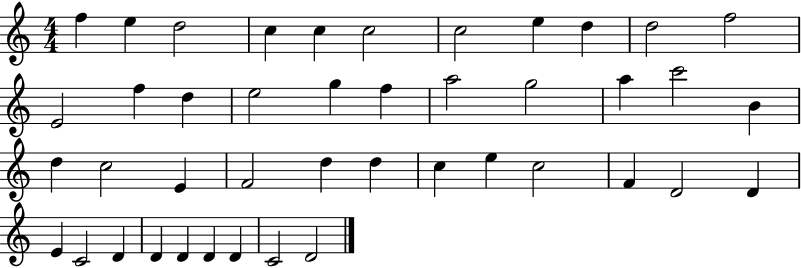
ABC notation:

X:1
T:
M:4/4
L:1/8
K:C
f2 e2 d4 | c2 c2 c4 | c4 e2 d2 | d4 f4 |
E4 f2 d2 | e4 g2 f2 | a4 g4 | a2 c'4 B2 |
d2 c4 E2 | F4 d2 d2 | c2 e2 c4 | F2 D4 D2 |
E2 C4 D2 | D2 D2 D2 D2 | C4 D4 |]